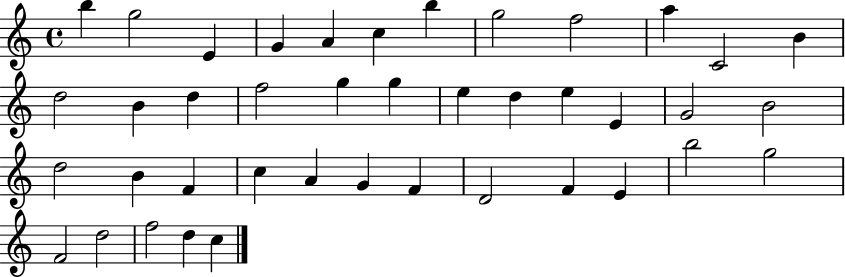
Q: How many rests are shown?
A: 0